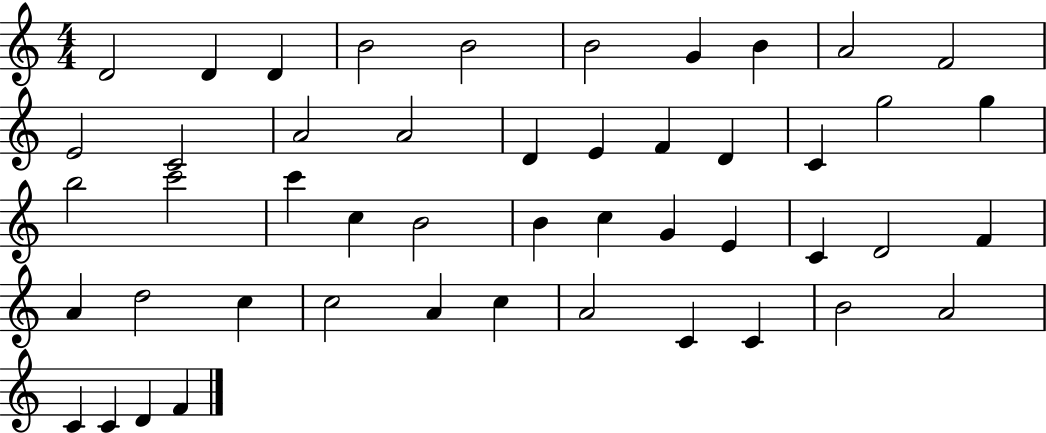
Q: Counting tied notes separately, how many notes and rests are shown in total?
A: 48